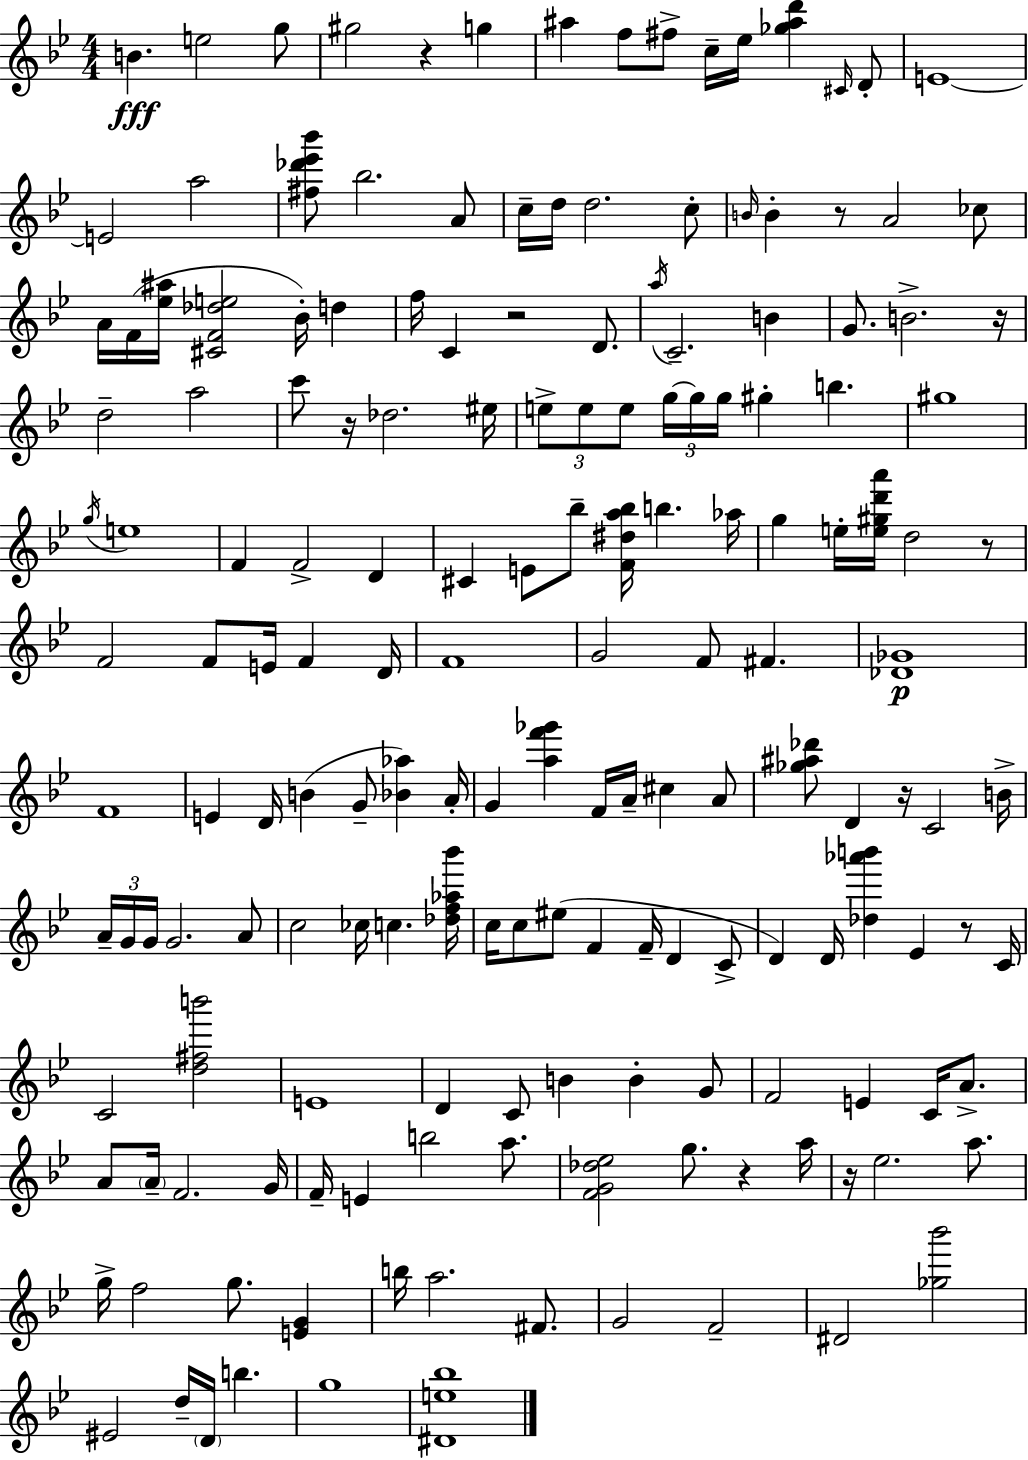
{
  \clef treble
  \numericTimeSignature
  \time 4/4
  \key bes \major
  b'4.\fff e''2 g''8 | gis''2 r4 g''4 | ais''4 f''8 fis''8-> c''16-- ees''16 <ges'' ais'' d'''>4 \grace { cis'16 } d'8-. | e'1~ | \break e'2 a''2 | <fis'' des''' ees''' bes'''>8 bes''2. a'8 | c''16-- d''16 d''2. c''8-. | \grace { b'16 } b'4-. r8 a'2 ces''8 | \break a'16 f'16( <ees'' ais''>16 <cis' f' des'' e''>2 bes'16-.) d''4 | f''16 c'4 r2 d'8. | \acciaccatura { a''16 } c'2.-- b'4 | g'8. b'2.-> r16 | \break d''2-- a''2 | c'''8 r16 des''2. eis''16 | \tuplet 3/2 { e''8-> e''8 e''8 } \tuplet 3/2 { g''16~ g''16 g''16 } gis''4-. b''4. | gis''1 | \break \acciaccatura { g''16 } e''1 | f'4 f'2-> d'4 | cis'4 e'8 bes''8-- <f' dis'' a'' bes''>16 b''4. aes''16 | g''4 e''16-. <e'' gis'' d''' a'''>16 d''2 r8 | \break f'2 f'8 e'16 f'4 d'16 | f'1 | g'2 f'8 fis'4. | <des' ges'>1\p | \break f'1 | e'4 d'16 b'4( g'8-- <bes' aes''>4) a'16-. | g'4 <a'' f''' ges'''>4 f'16 a'16-- cis''4 a'8 | <ges'' ais'' des'''>8 d'4 r16 c'2 b'16-> | \break \tuplet 3/2 { a'16-- g'16 g'16 } g'2. a'8 | c''2 ces''16 c''4. <des'' f'' aes'' bes'''>16 | c''16 c''8 eis''8( f'4 f'16-- d'4 c'8-> | d'4) d'16 <des'' aes''' b'''>4 ees'4 r8 c'16 | \break c'2 <d'' fis'' b'''>2 | e'1 | d'4 c'8 b'4 b'4-. g'8 | f'2 e'4 c'16 a'8.-> | \break a'8 \parenthesize a'16-- f'2. g'16 | f'16-- e'4 b''2 a''8. | <f' g' des'' ees''>2 g''8. r4 a''16 | r16 ees''2. a''8. | \break g''16-> f''2 g''8. <e' g'>4 | b''16 a''2. fis'8. | g'2 f'2-- | dis'2 <ges'' bes'''>2 | \break eis'2 d''16-- \parenthesize d'16 b''4. | g''1 | <dis' e'' bes''>1 | \bar "|."
}